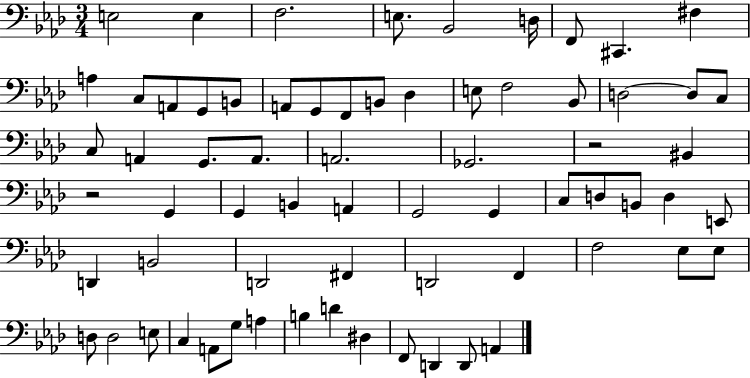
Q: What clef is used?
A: bass